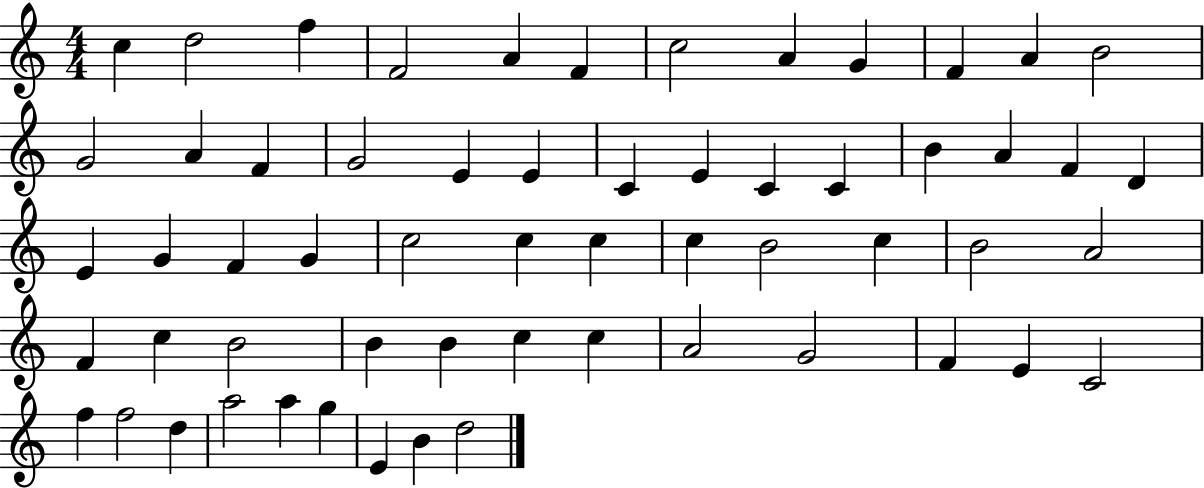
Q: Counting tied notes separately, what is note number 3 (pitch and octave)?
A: F5